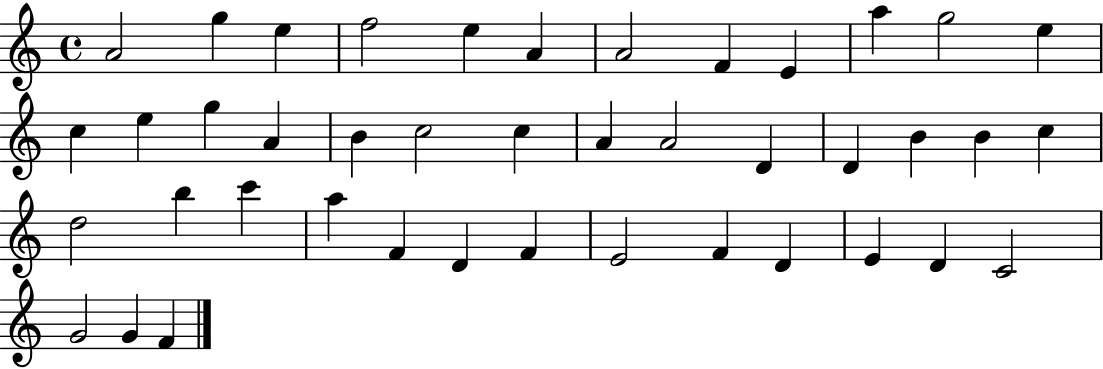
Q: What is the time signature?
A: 4/4